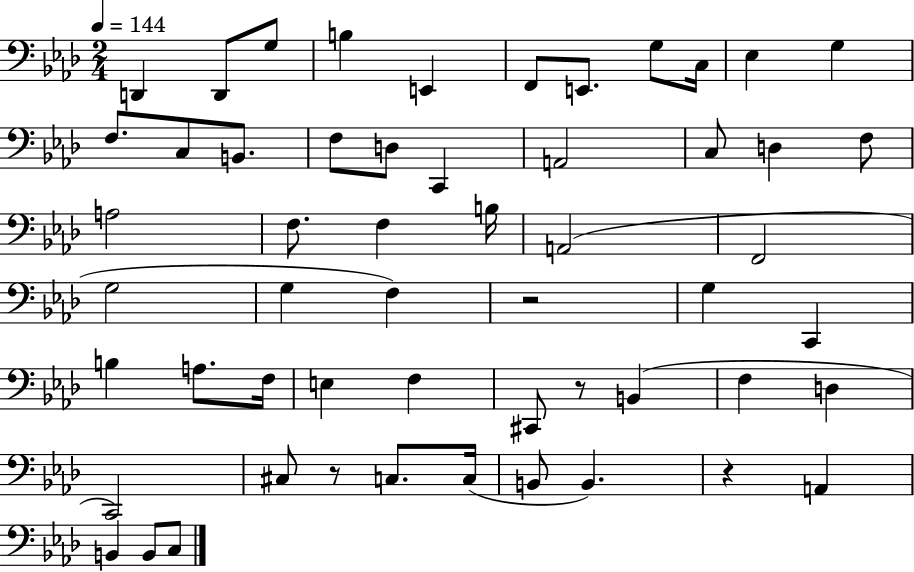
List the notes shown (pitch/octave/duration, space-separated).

D2/q D2/e G3/e B3/q E2/q F2/e E2/e. G3/e C3/s Eb3/q G3/q F3/e. C3/e B2/e. F3/e D3/e C2/q A2/h C3/e D3/q F3/e A3/h F3/e. F3/q B3/s A2/h F2/h G3/h G3/q F3/q R/h G3/q C2/q B3/q A3/e. F3/s E3/q F3/q C#2/e R/e B2/q F3/q D3/q C2/h C#3/e R/e C3/e. C3/s B2/e B2/q. R/q A2/q B2/q B2/e C3/e